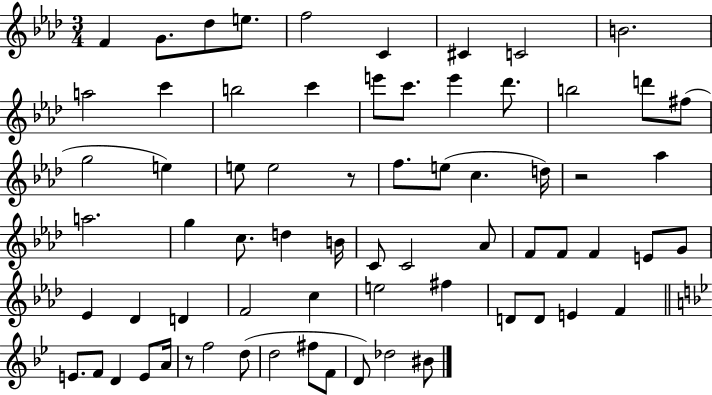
{
  \clef treble
  \numericTimeSignature
  \time 3/4
  \key aes \major
  f'4 g'8. des''8 e''8. | f''2 c'4 | cis'4 c'2 | b'2. | \break a''2 c'''4 | b''2 c'''4 | e'''8 c'''8. e'''4 des'''8. | b''2 d'''8 fis''8( | \break g''2 e''4) | e''8 e''2 r8 | f''8. e''8( c''4. d''16) | r2 aes''4 | \break a''2. | g''4 c''8. d''4 b'16 | c'8 c'2 aes'8 | f'8 f'8 f'4 e'8 g'8 | \break ees'4 des'4 d'4 | f'2 c''4 | e''2 fis''4 | d'8 d'8 e'4 f'4 | \break \bar "||" \break \key bes \major e'8. f'8 d'4 e'8 a'16 | r8 f''2 d''8( | d''2 fis''8 f'8 | d'8) des''2 bis'8 | \break \bar "|."
}